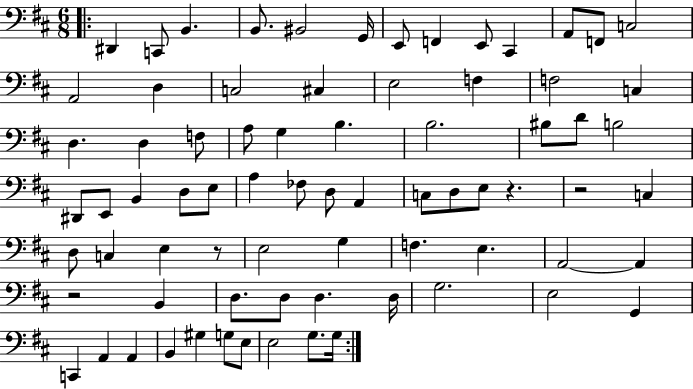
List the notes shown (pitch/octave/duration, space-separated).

D#2/q C2/e B2/q. B2/e. B#2/h G2/s E2/e F2/q E2/e C#2/q A2/e F2/e C3/h A2/h D3/q C3/h C#3/q E3/h F3/q F3/h C3/q D3/q. D3/q F3/e A3/e G3/q B3/q. B3/h. B#3/e D4/e B3/h D#2/e E2/e B2/q D3/e E3/e A3/q Fb3/e D3/e A2/q C3/e D3/e E3/e R/q. R/h C3/q D3/e C3/q E3/q R/e E3/h G3/q F3/q. E3/q. A2/h A2/q R/h B2/q D3/e. D3/e D3/q. D3/s G3/h. E3/h G2/q C2/q A2/q A2/q B2/q G#3/q G3/e E3/e E3/h G3/e. G3/s